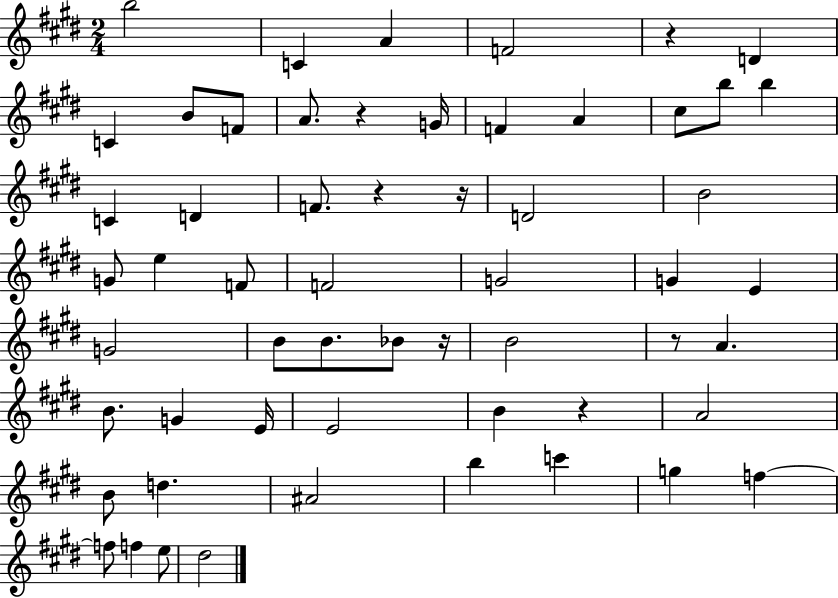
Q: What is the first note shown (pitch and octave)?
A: B5